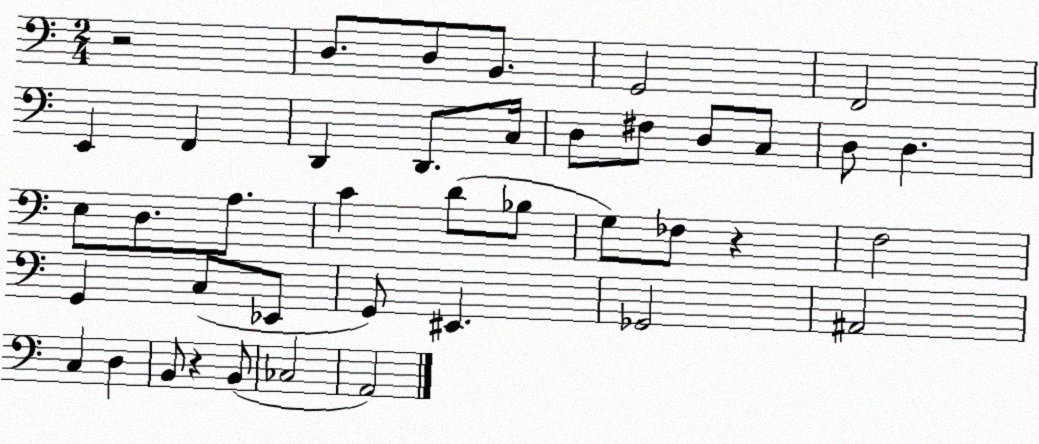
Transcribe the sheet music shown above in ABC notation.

X:1
T:
M:2/4
L:1/8
K:C clef=bass
z4 | D,3/2 D, B,,3/2 | G,,4 | F,,4 |
E,,2 F,,2 | D,,2 D,,3/2 C,/2 | D, ^F, D, C, | D, D,3 |
E, D,3/2 A,3/2 | C2 (D _B, | G,) _F, z2 | F,4 |
G,,2 (C, _E,, | G,,) ^E,,3 | _G,,4 | ^A,,4 |
C,2 D,2 | B,, z2 (B,, | _C,4 | A,,4) |]